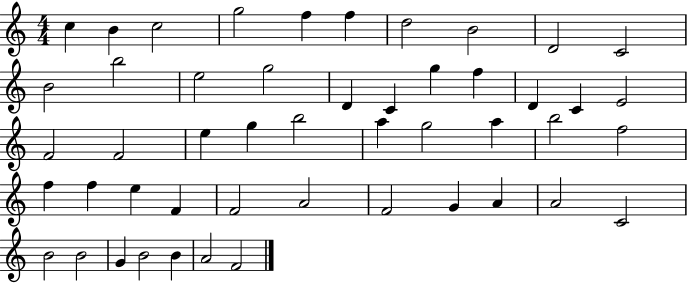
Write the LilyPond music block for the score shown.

{
  \clef treble
  \numericTimeSignature
  \time 4/4
  \key c \major
  c''4 b'4 c''2 | g''2 f''4 f''4 | d''2 b'2 | d'2 c'2 | \break b'2 b''2 | e''2 g''2 | d'4 c'4 g''4 f''4 | d'4 c'4 e'2 | \break f'2 f'2 | e''4 g''4 b''2 | a''4 g''2 a''4 | b''2 f''2 | \break f''4 f''4 e''4 f'4 | f'2 a'2 | f'2 g'4 a'4 | a'2 c'2 | \break b'2 b'2 | g'4 b'2 b'4 | a'2 f'2 | \bar "|."
}